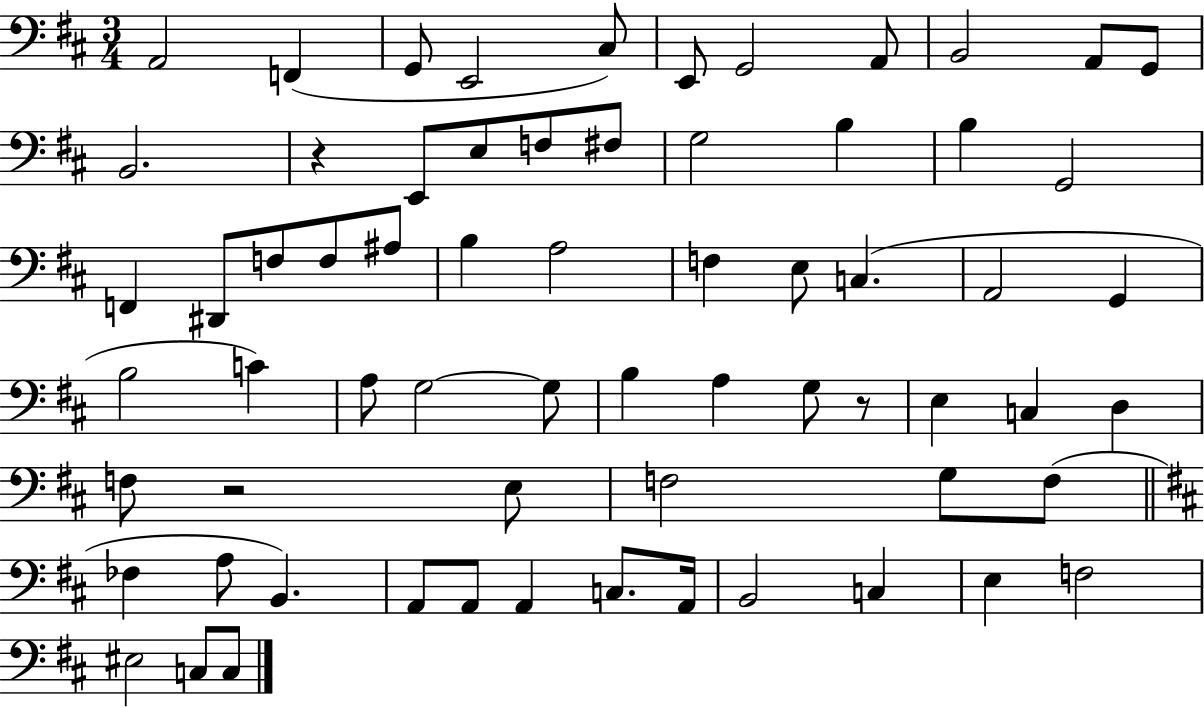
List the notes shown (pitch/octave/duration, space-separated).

A2/h F2/q G2/e E2/h C#3/e E2/e G2/h A2/e B2/h A2/e G2/e B2/h. R/q E2/e E3/e F3/e F#3/e G3/h B3/q B3/q G2/h F2/q D#2/e F3/e F3/e A#3/e B3/q A3/h F3/q E3/e C3/q. A2/h G2/q B3/h C4/q A3/e G3/h G3/e B3/q A3/q G3/e R/e E3/q C3/q D3/q F3/e R/h E3/e F3/h G3/e F3/e Fb3/q A3/e B2/q. A2/e A2/e A2/q C3/e. A2/s B2/h C3/q E3/q F3/h E#3/h C3/e C3/e